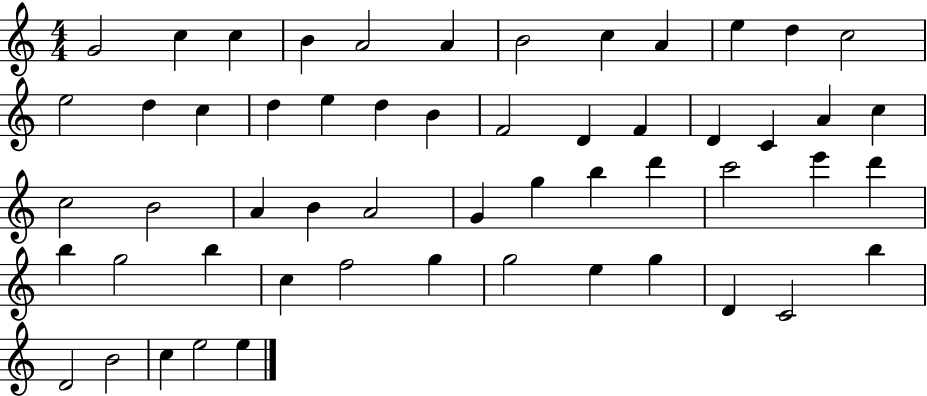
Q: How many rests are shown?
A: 0